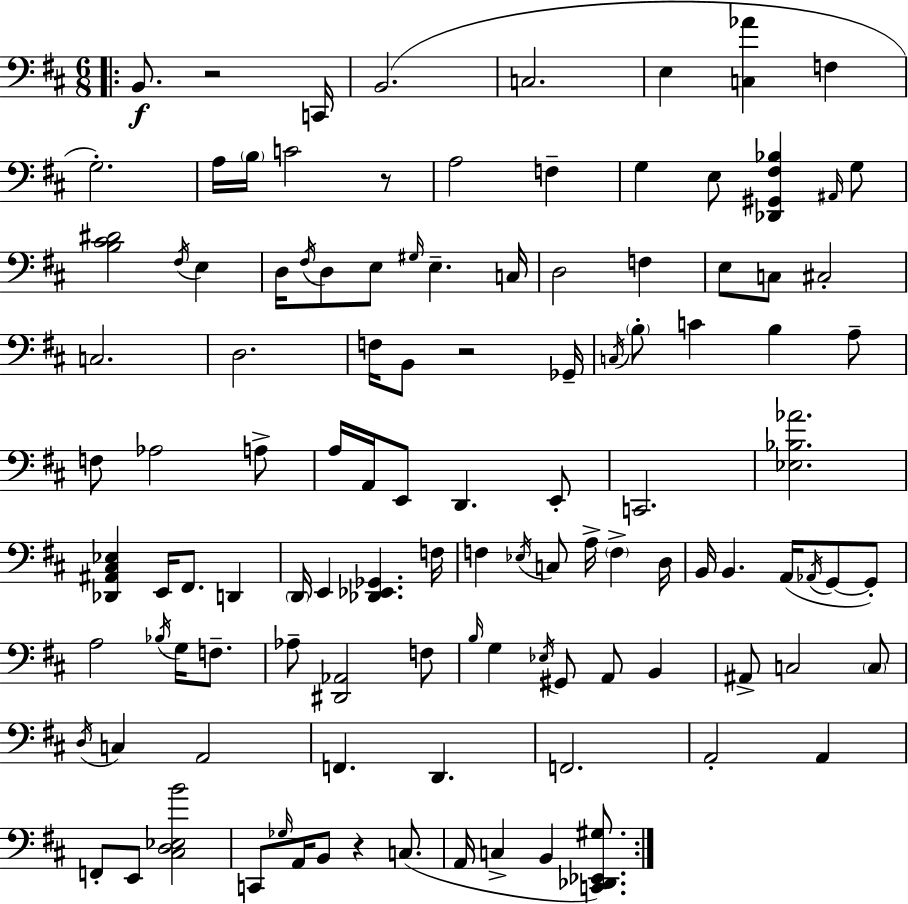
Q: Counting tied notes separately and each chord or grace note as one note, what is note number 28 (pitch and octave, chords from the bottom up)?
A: C3